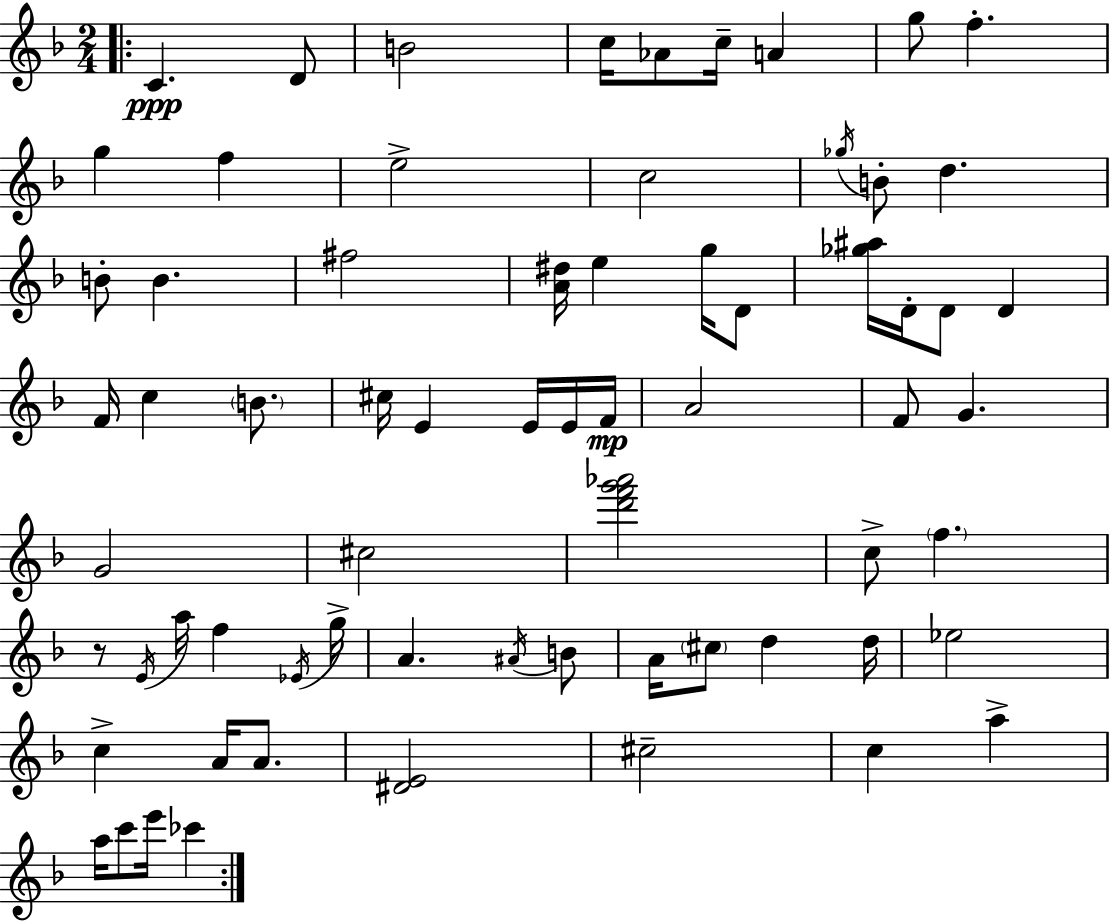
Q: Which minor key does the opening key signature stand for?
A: D minor